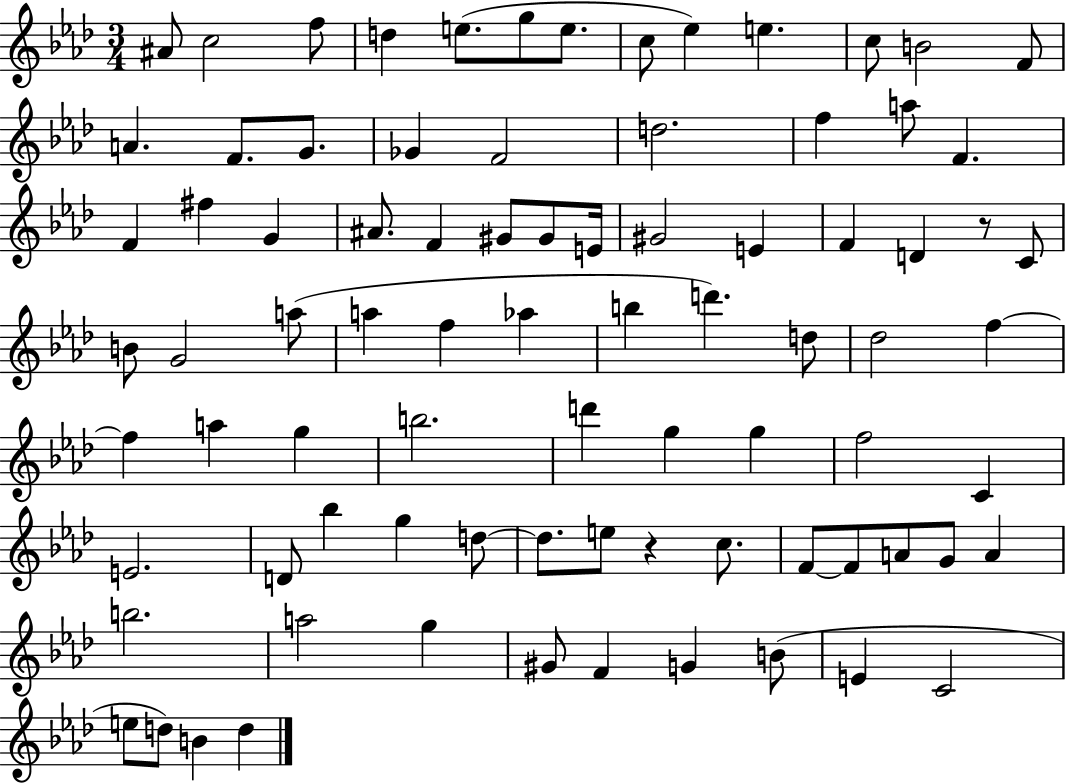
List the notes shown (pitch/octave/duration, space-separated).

A#4/e C5/h F5/e D5/q E5/e. G5/e E5/e. C5/e Eb5/q E5/q. C5/e B4/h F4/e A4/q. F4/e. G4/e. Gb4/q F4/h D5/h. F5/q A5/e F4/q. F4/q F#5/q G4/q A#4/e. F4/q G#4/e G#4/e E4/s G#4/h E4/q F4/q D4/q R/e C4/e B4/e G4/h A5/e A5/q F5/q Ab5/q B5/q D6/q. D5/e Db5/h F5/q F5/q A5/q G5/q B5/h. D6/q G5/q G5/q F5/h C4/q E4/h. D4/e Bb5/q G5/q D5/e D5/e. E5/e R/q C5/e. F4/e F4/e A4/e G4/e A4/q B5/h. A5/h G5/q G#4/e F4/q G4/q B4/e E4/q C4/h E5/e D5/e B4/q D5/q